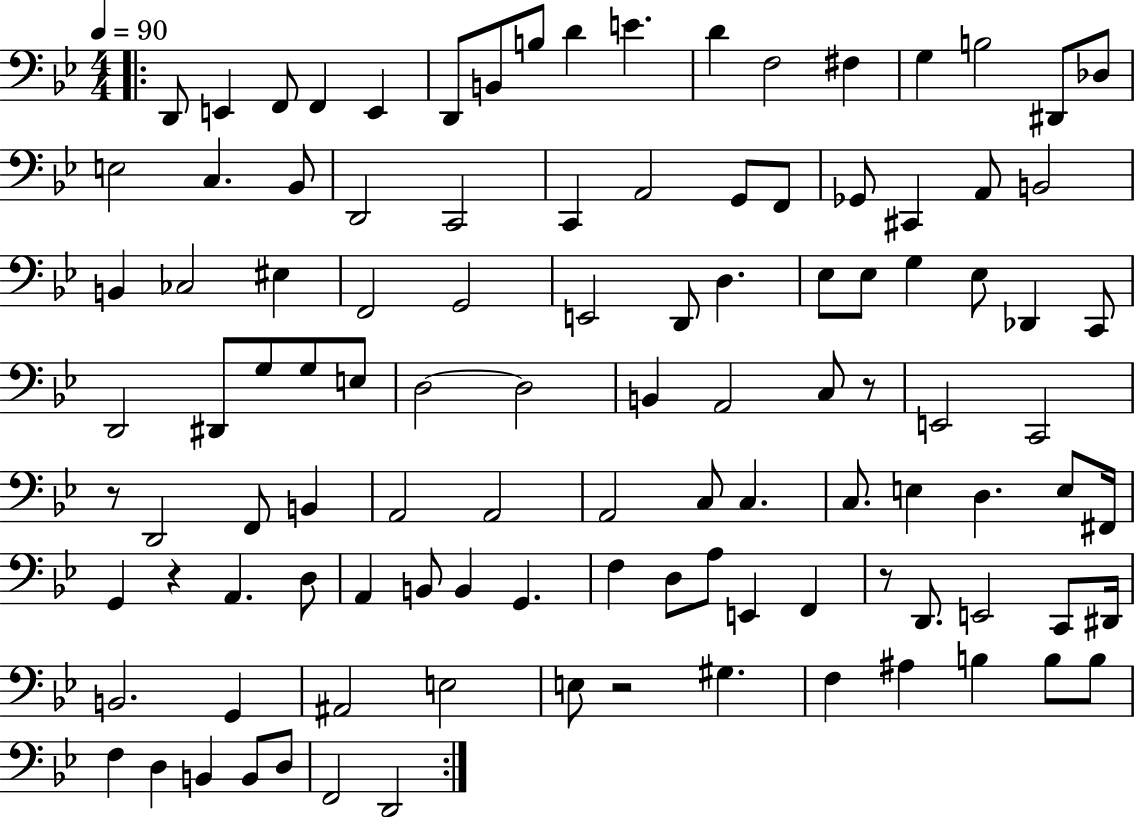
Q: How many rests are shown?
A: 5